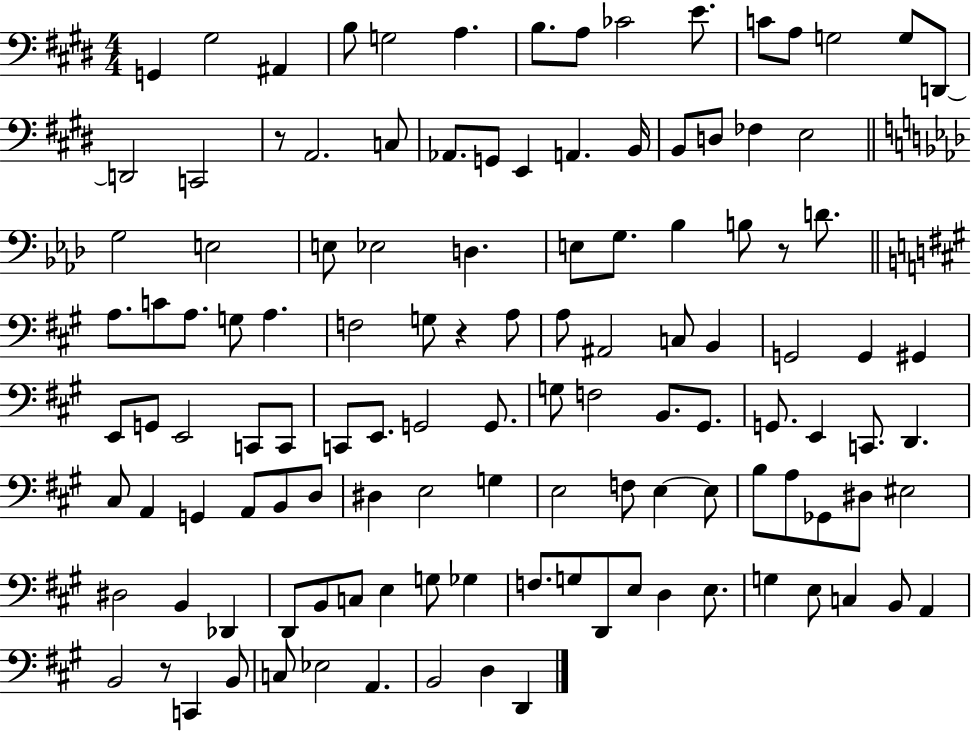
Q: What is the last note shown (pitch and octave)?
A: D2